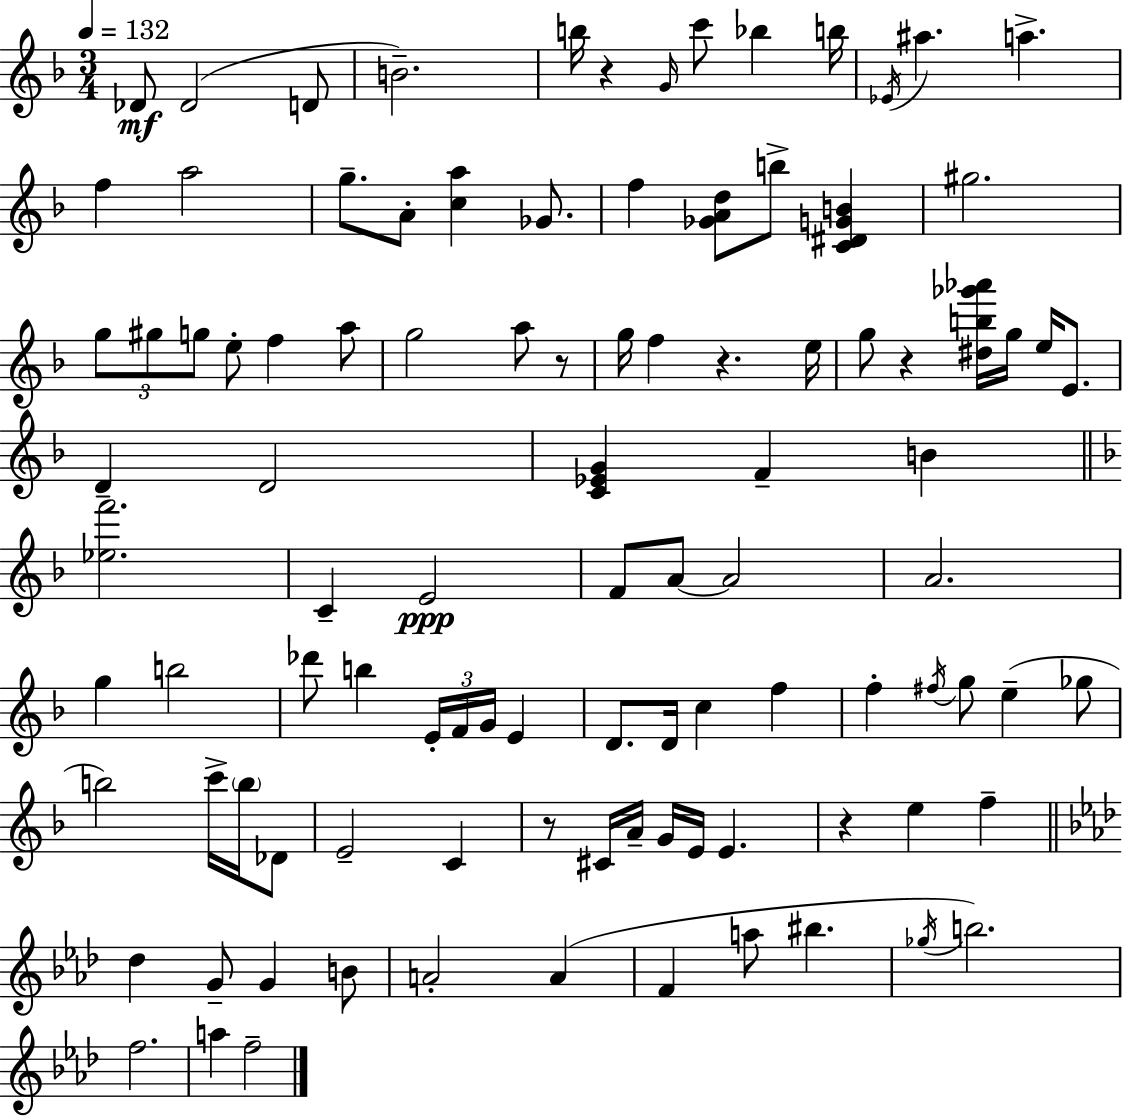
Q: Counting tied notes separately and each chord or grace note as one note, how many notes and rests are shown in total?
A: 101